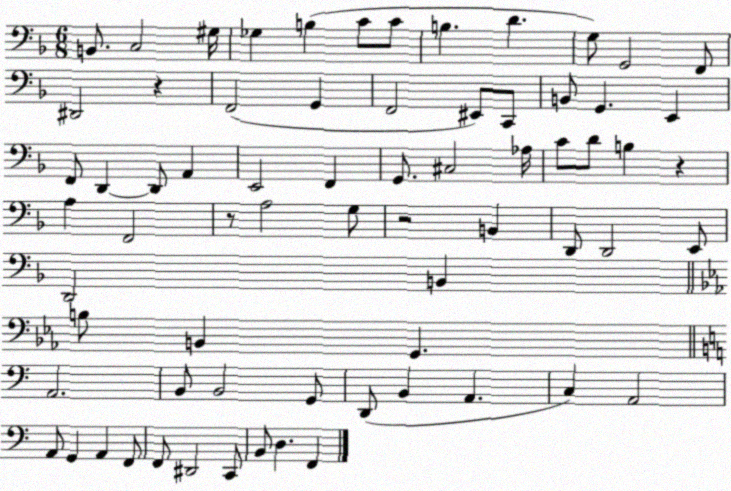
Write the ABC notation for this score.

X:1
T:
M:6/8
L:1/8
K:F clef=bass
=B,,3/2 C,4 ^G,/2 | _G,2 (=B,2 C C | =B,3 D3 | G,) G,,4 F,, |
^D,,4 z2 | (F,,4 G,,2 | F,,4 ^E,,) C,, | =B,, G,,3 E,,2 |
F,, D,,2- D,, A,,2 | E,,4 F,,2 | G,,3/2 ^C,4 _A,/2 | C D =B,2 z2 |
A,2 F,,4 | z A,4 G, | z4 =B,,2 | D,, D,,4 E,, |
D,,4 =B,,2 ||
K:Eb clef=bass
=B, =B,,2 G,,3 ||
K:Am clef=bass
A,,6 | B,, B,,4 G,, | (D,, B,,2 A,,3 | C,2) A,,4 |
A,, G,,2 A,,2 F,, | F,, ^D,,4 C,, | B,, D,3 F,,2 |]